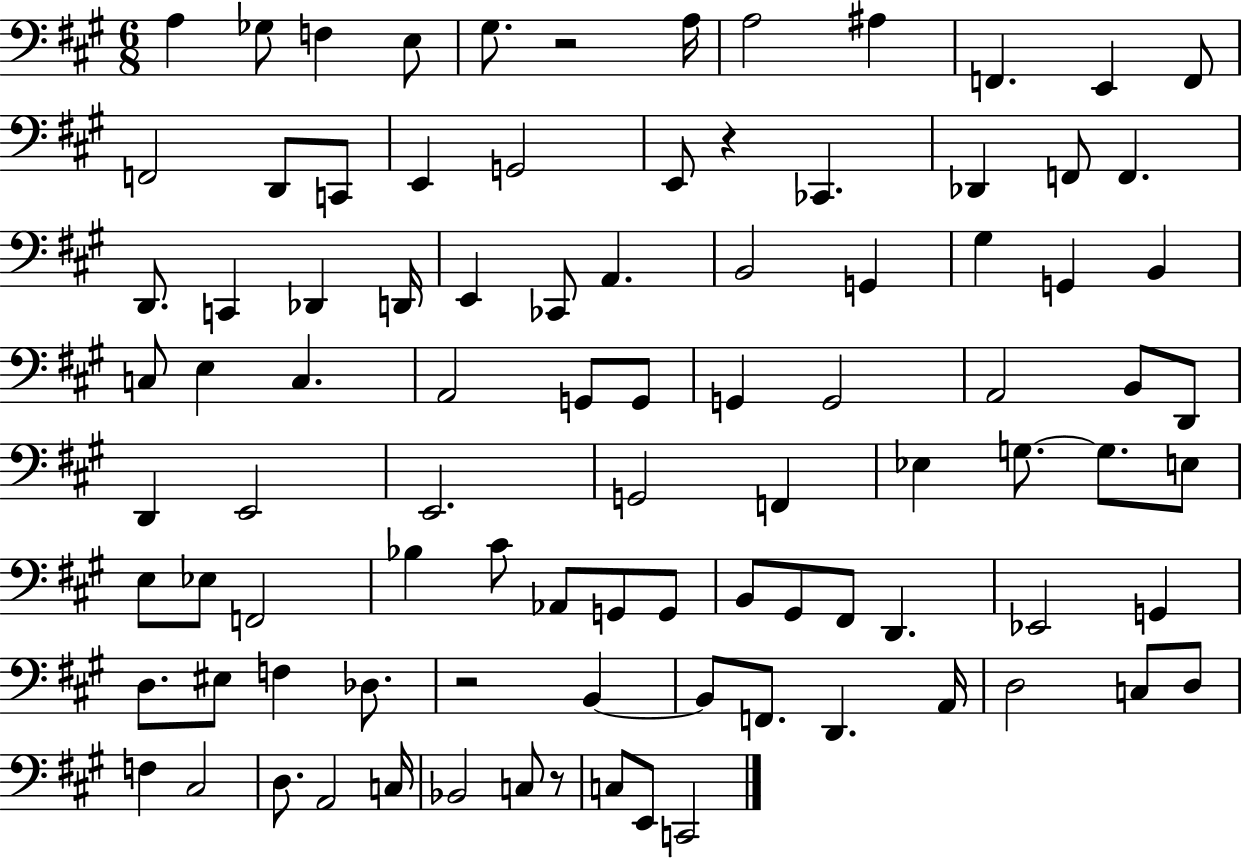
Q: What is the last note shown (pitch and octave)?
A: C2